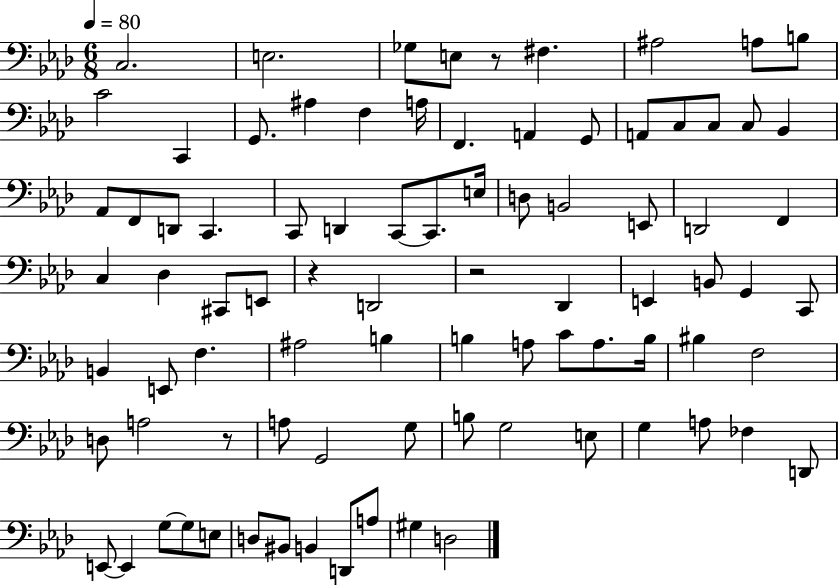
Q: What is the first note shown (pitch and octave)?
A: C3